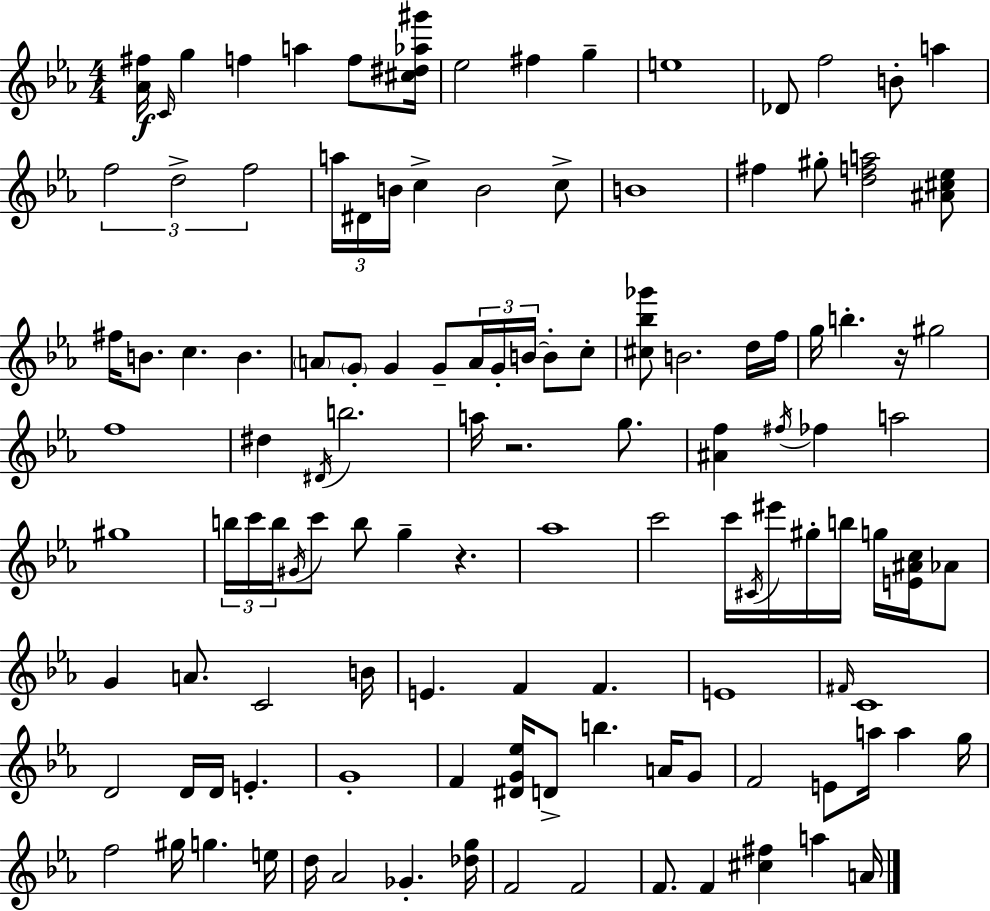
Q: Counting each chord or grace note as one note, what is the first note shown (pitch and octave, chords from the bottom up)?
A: [Ab4,F#5]